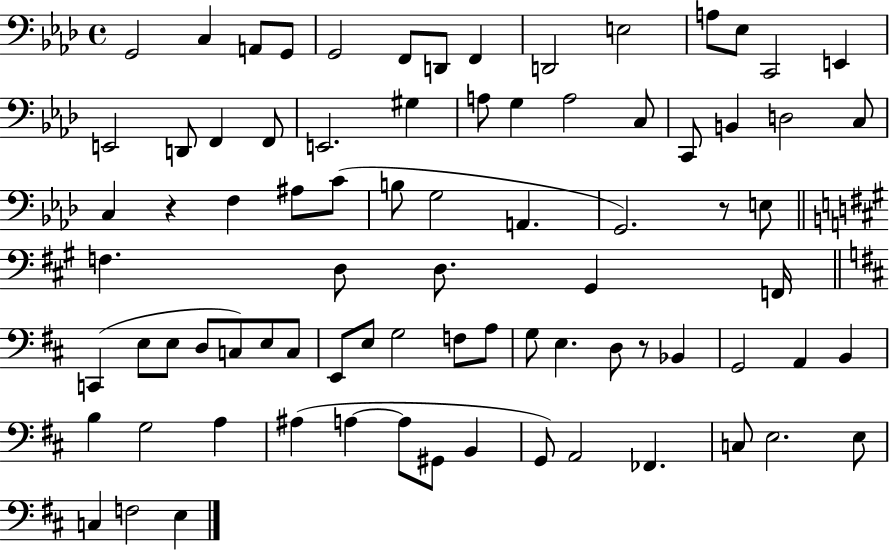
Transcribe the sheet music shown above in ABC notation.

X:1
T:
M:C
L:1/8
K:Ab clef=bass
G,,4 C,2 =A,, G,, | G,,4 F,, =D,, F,,2 | =D,,4 =E,4 | =A, E, C,,4 =E,,2 |
=E,,4 =D,, F,,2 F,, | =E,,6 ^G,2 | =A, G,2 =A,4 C, | C,, =B,,2 =D,4 C, |
C,2 z2 F,2 ^A, (C | =B, G,4 =A,,3 | G,,6) z =E, ||
K:A clef=bass
=F,3 D, D,3/2 G,,2 =F,,/2 ||
K:D clef=bass
(=C,,2 E, E, D, =C,) E, =C, | E,, E, G,4 =F, A, | G, E,3 D, z _B,,2 | G,,4 A,,2 B,,2 |
B,2 G,4 A,2 | (^A,2 =A,2- =A, ^G,, B,,2 | G,,) A,,4 _F,,3 | =C, E,6 E, |
=C,2 =F,4 E,2 |]